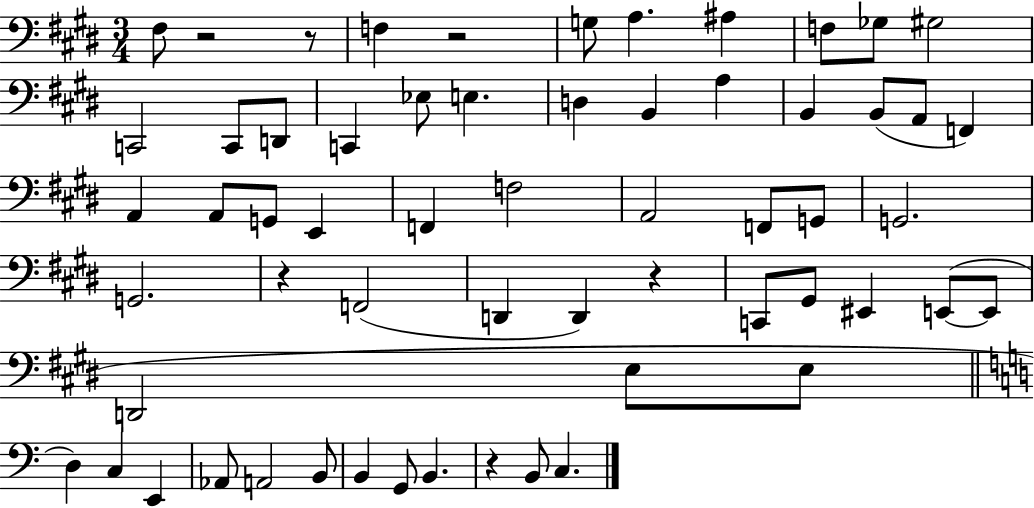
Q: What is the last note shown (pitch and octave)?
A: C3